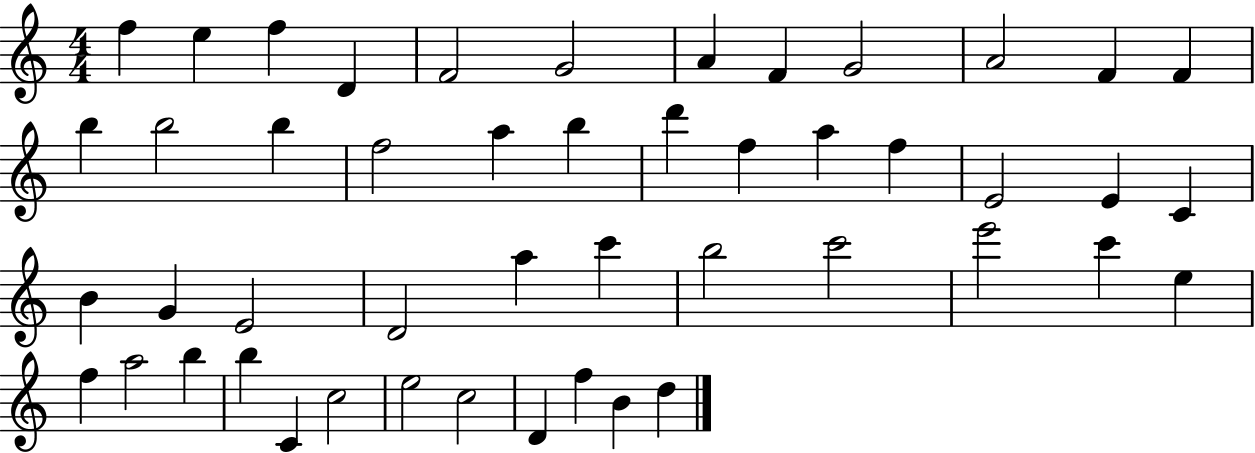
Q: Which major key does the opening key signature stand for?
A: C major